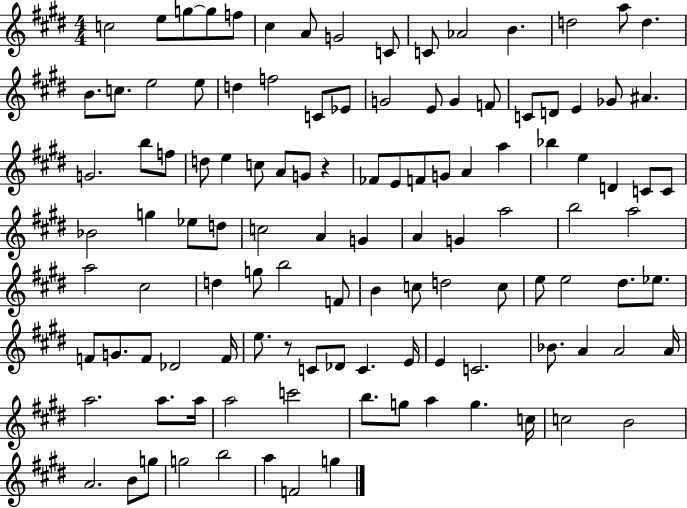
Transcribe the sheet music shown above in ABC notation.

X:1
T:
M:4/4
L:1/8
K:E
=c4 e =g- =g =f | c2 A =G4 =C | =C _A4 B3 | =d4 a =d3 |
B3/2 =c3/2 e4 e | =d2 =f4 =C _E | =G4 E =G2 =F | =C =D E2 _G ^A3 |
=G6 b =f | =d e2 =c A =G z2 | _F E =F =G A2 a2 | _b2 e2 =D2 =C =C |
_B4 =g2 _e =d | =c4 A2 =G2 | A2 =G2 a4 | b4 a4 |
a4 c4 | =d2 =g b4 =F | B2 =c =d4 =c | e e4 d3/2 _e3/2 |
=F =G3/2 =F _D4 =F/2 | e3/2 z =C _D =C3 E/2 | E2 =C6 | _B3/2 A2 A4 A/2 |
a6 a3/2 a/2 | a4 =c'4 | b3/2 =g a2 =g3 =c/2 | =c4 B4 |
A6 B =g | =g4 b4 | a2 =F4 =g2 |]